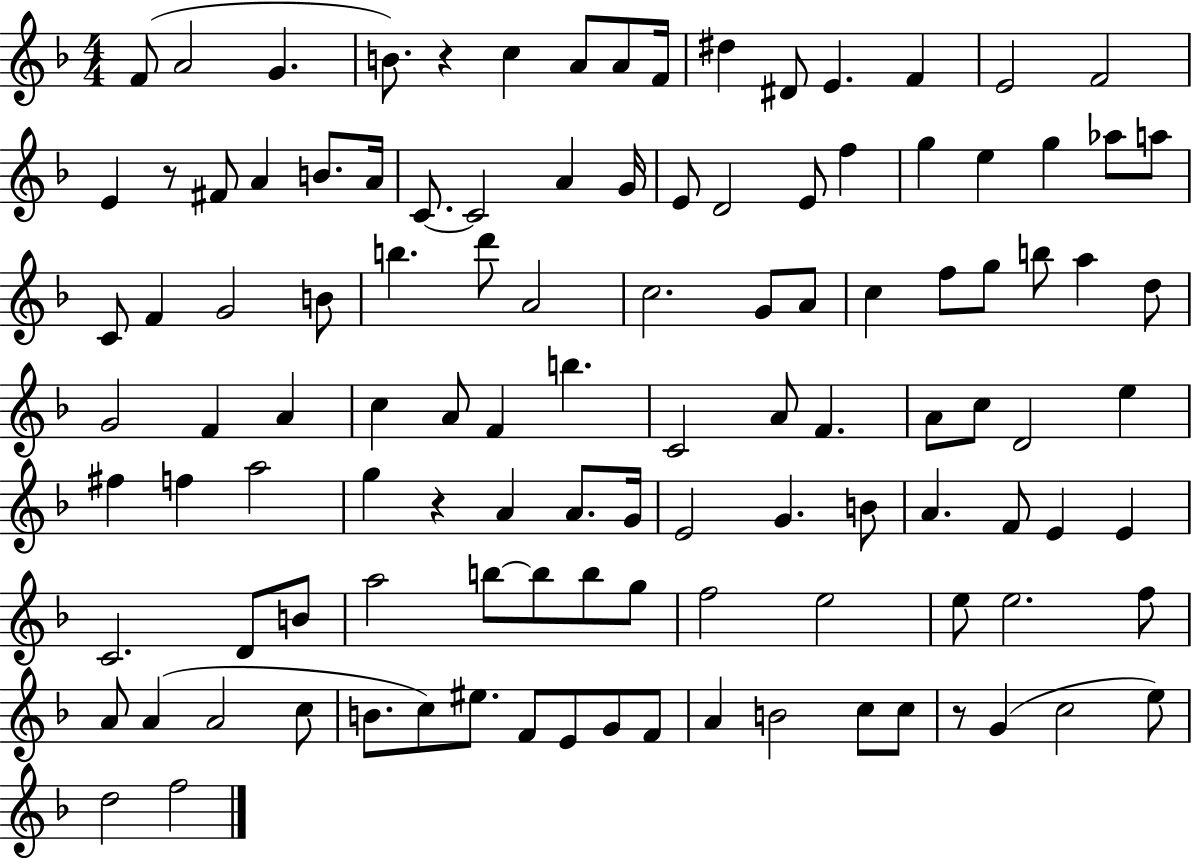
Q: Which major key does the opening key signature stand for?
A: F major